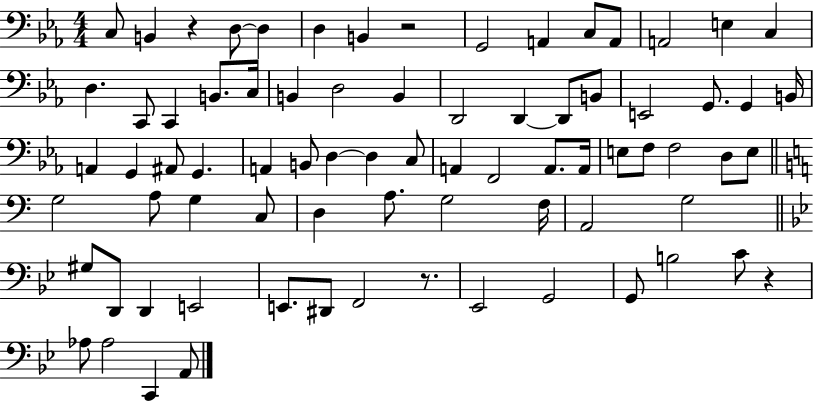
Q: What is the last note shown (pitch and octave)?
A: A2